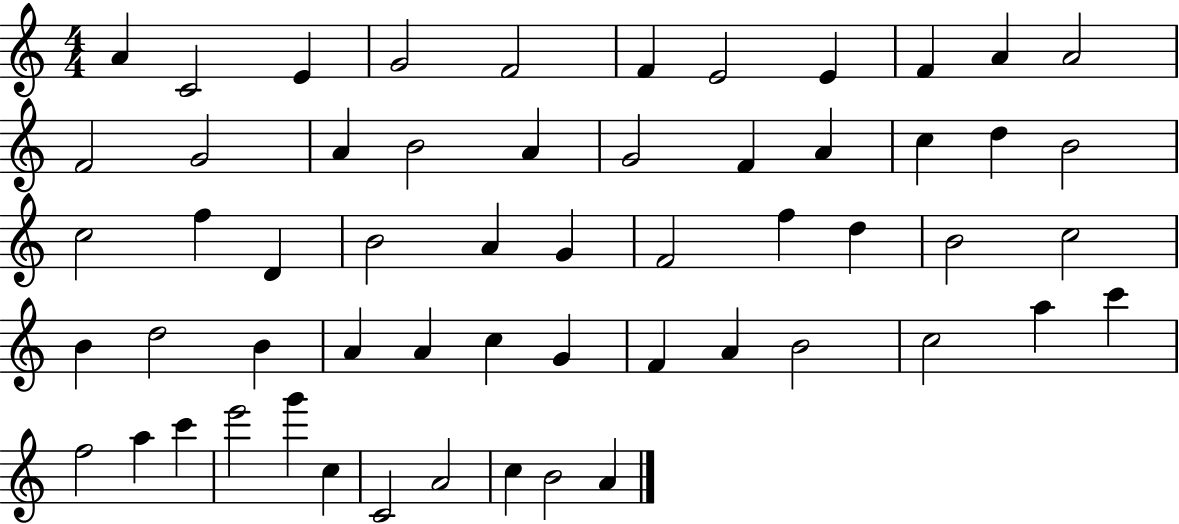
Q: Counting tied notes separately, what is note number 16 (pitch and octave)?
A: A4